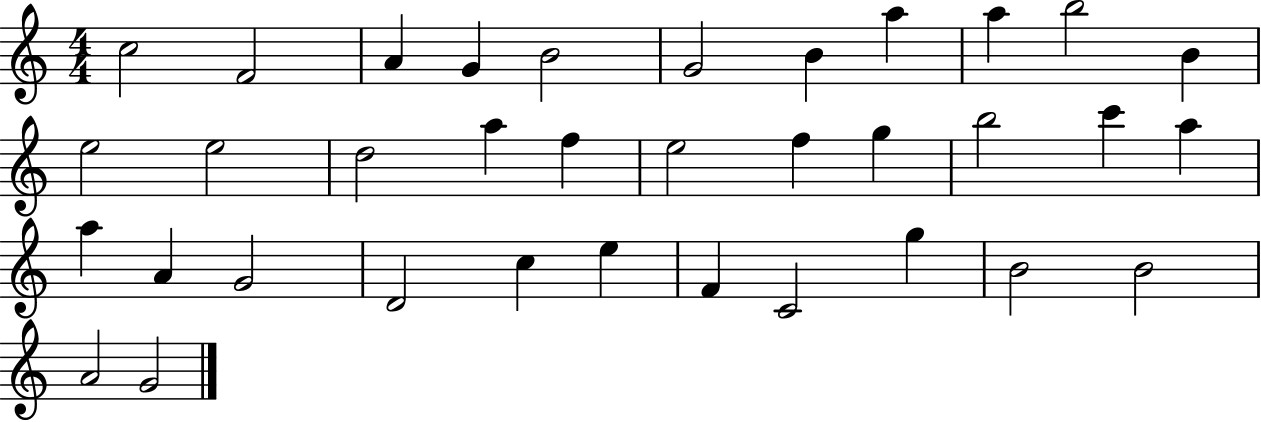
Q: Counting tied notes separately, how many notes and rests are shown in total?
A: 35